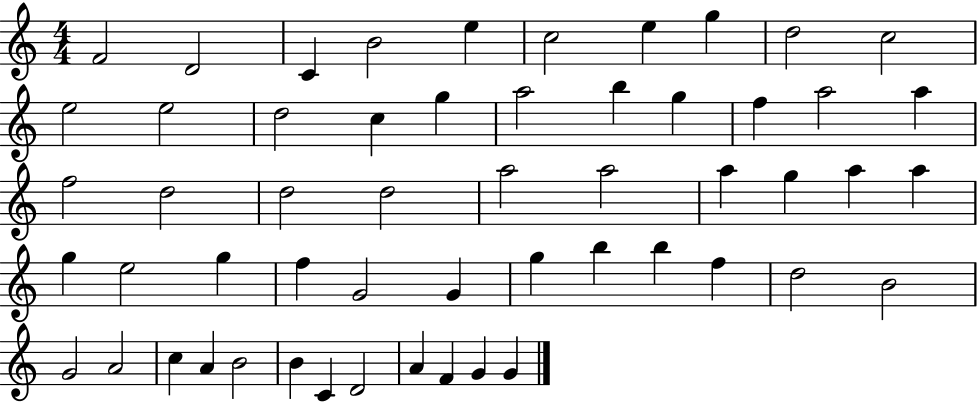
{
  \clef treble
  \numericTimeSignature
  \time 4/4
  \key c \major
  f'2 d'2 | c'4 b'2 e''4 | c''2 e''4 g''4 | d''2 c''2 | \break e''2 e''2 | d''2 c''4 g''4 | a''2 b''4 g''4 | f''4 a''2 a''4 | \break f''2 d''2 | d''2 d''2 | a''2 a''2 | a''4 g''4 a''4 a''4 | \break g''4 e''2 g''4 | f''4 g'2 g'4 | g''4 b''4 b''4 f''4 | d''2 b'2 | \break g'2 a'2 | c''4 a'4 b'2 | b'4 c'4 d'2 | a'4 f'4 g'4 g'4 | \break \bar "|."
}